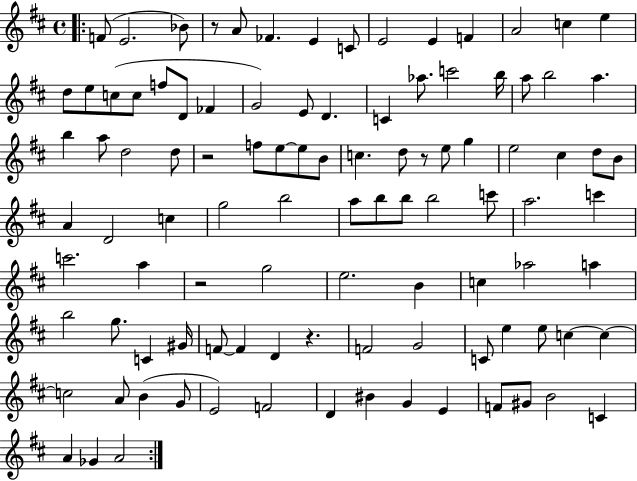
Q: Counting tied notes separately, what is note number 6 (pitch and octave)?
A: E4